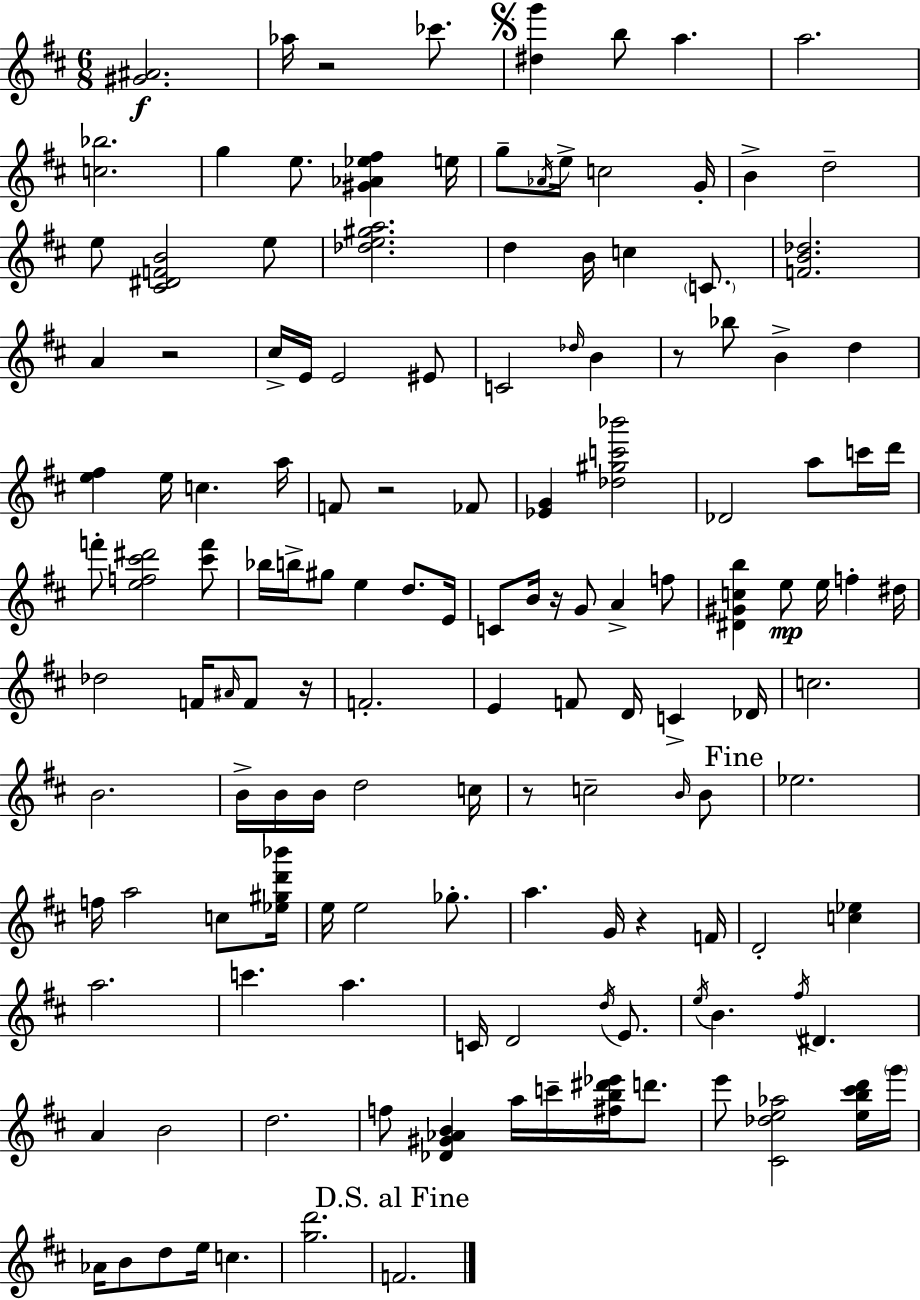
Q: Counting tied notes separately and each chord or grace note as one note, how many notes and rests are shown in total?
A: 142